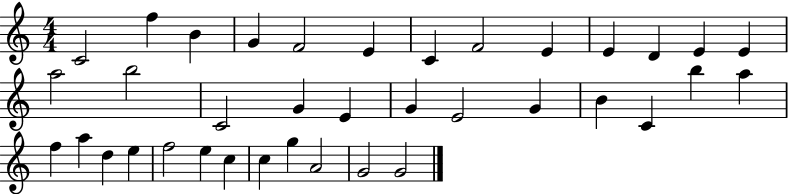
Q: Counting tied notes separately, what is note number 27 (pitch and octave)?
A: A5